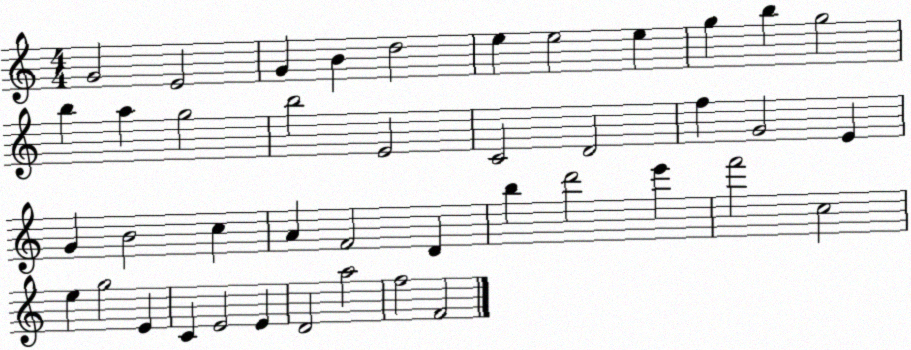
X:1
T:
M:4/4
L:1/8
K:C
G4 E4 | G2 B2 d4 | e2 e4 e2 | g2 b2 g4 |
b2 a2 g4 | b4 E4 | C4 D4 | f2 G4 E2 |
G2 B4 c2 | A2 F4 D2 | b2 d'4 e'2 | f'4 c4 |
e2 g4 E2 | C2 E4 E2 | D4 a4 | f4 F4 |]